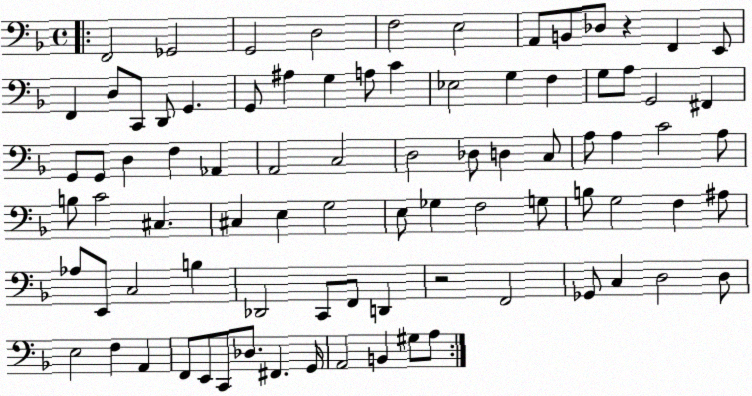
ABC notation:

X:1
T:
M:C
L:1/8
K:F clef=bass
|: F,,4 _G,,4 | G,,4 D,4 | F,4 E,4 | A,, =B,, _D, z2 F,,2 E,, |
F,,2 D, C,, D,, G,,3 | G,, ^A,2 G,2 =A, C2 | _E,4 G,2 F,2 | G, A, G,,4 ^F,,2 |
G,, G,, D,2 F,2 _A,,2 | A,,4 C,4 | D,4 _D, =D,2 C, | A, A,2 C4 A, |
=B, C4 ^C,3 | ^C,2 E,2 G,4 | E, _G,2 F,4 =G, | =B, G,4 F,2 ^A, |
_A, E,, C,4 =B,2 | _D,,4 C,, F,, =D,,2 | z4 F,,4 | _G,, C,2 D,4 D, |
E,4 F,2 A,,2 | F,, E,, C,, _D,3/2 ^F,,3 G,,/2 | A,,4 =B,,2 ^G, A, :|